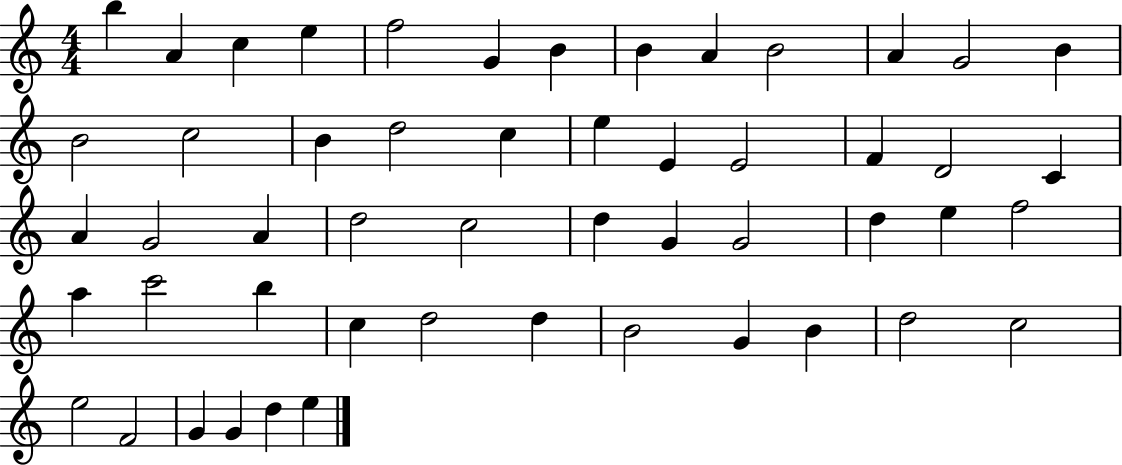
X:1
T:
M:4/4
L:1/8
K:C
b2 A2 c2 e2 | f4 G2 B2 | B2 A2 B4 | A2 G4 B2 |
B4 c4 | B2 d4 c2 | e2 E2 E4 | F2 D4 C2 |
A2 G4 A2 | d4 c4 | d2 G2 G4 | d2 e2 f4 |
a2 c'4 b2 | c2 d4 d2 | B4 G2 B2 | d4 c4 |
e4 F4 | G2 G2 d2 e2 |]